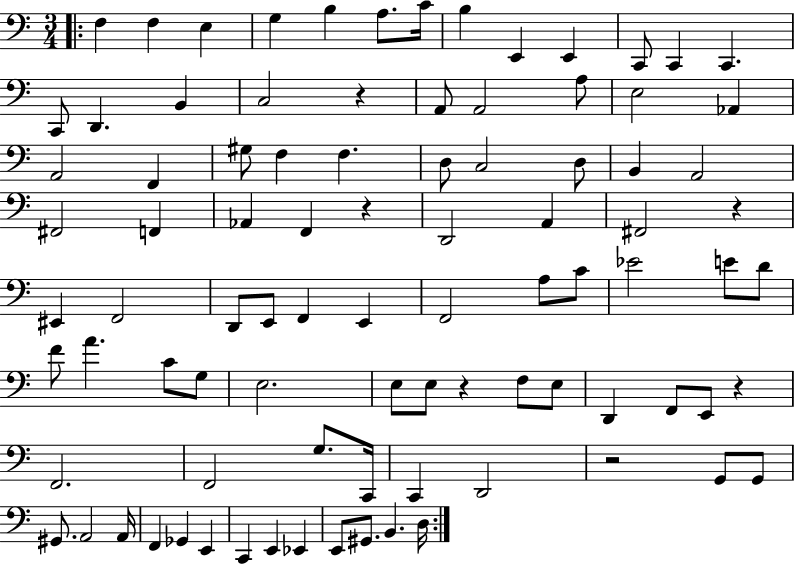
X:1
T:
M:3/4
L:1/8
K:C clef=bass
|: F,2 F,2 E,2 | G,2 B,2 A,3/2 C/2 | B,2 E,,2 E,,2 | C,, C,,2 C,,3 |
C,, D,,3 B,,2 | C,4 z2 | A,, A,,4 A, | E,4 _A,,2 |
A,,4 F,,2 | ^G, F,2 F,3 | D, C,4 D, | B,,2 A,,4 |
^F,,4 =F,,2 | _A,,2 F,,2 z2 | D,,4 A,,2 | ^F,,4 z2 |
^E,,2 F,,4 | D,, E,, F,,2 E,,2 | F,,4 A, C | _E4 =E D |
F A3 C G, | E,6 | E, E, z2 F, E, | D,,2 F,, E,, z2 |
F,,6 | F,,4 G,3/2 C,,/2 | C,,2 D,,4 | z4 G,, G,, |
^G,,3/2 A,,4 A,,/2 | F,,2 _G,,2 E,,2 | C,,2 E,,2 _E,,2 | E,, ^G,,3/2 B,,3 D,/2 :|